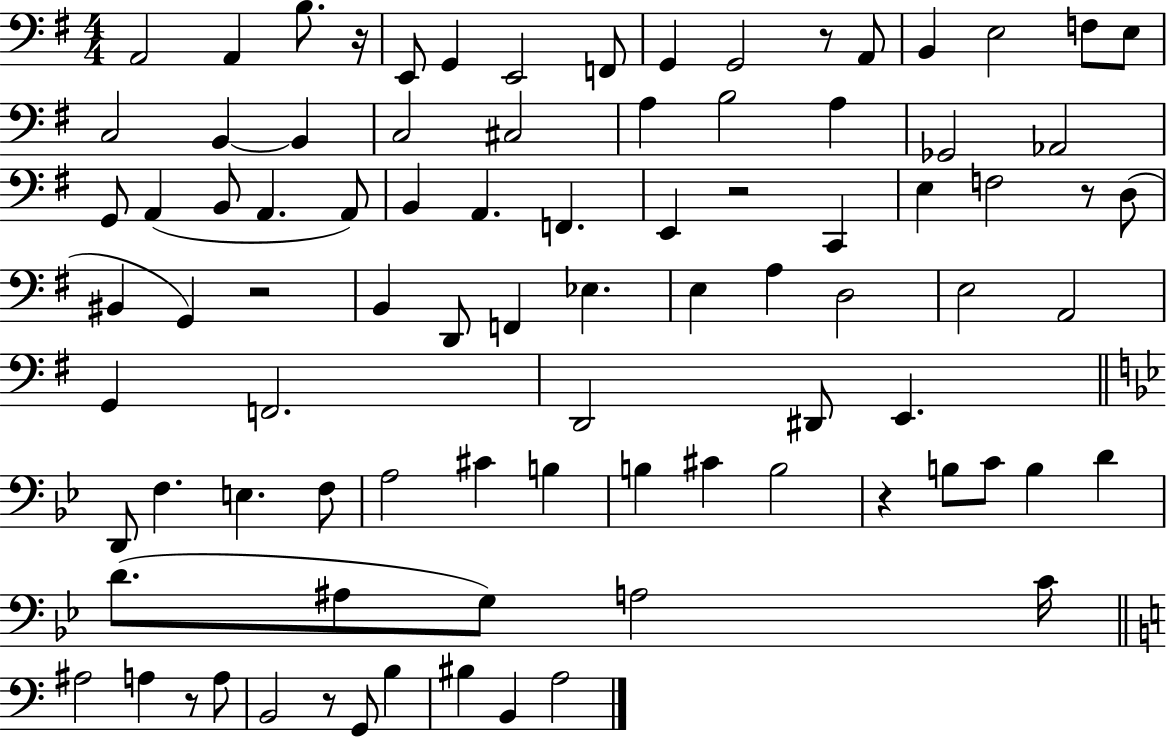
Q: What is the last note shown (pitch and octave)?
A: A3